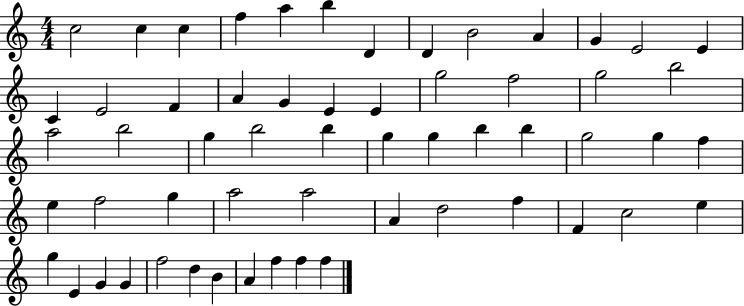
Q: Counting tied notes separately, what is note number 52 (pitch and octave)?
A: F5